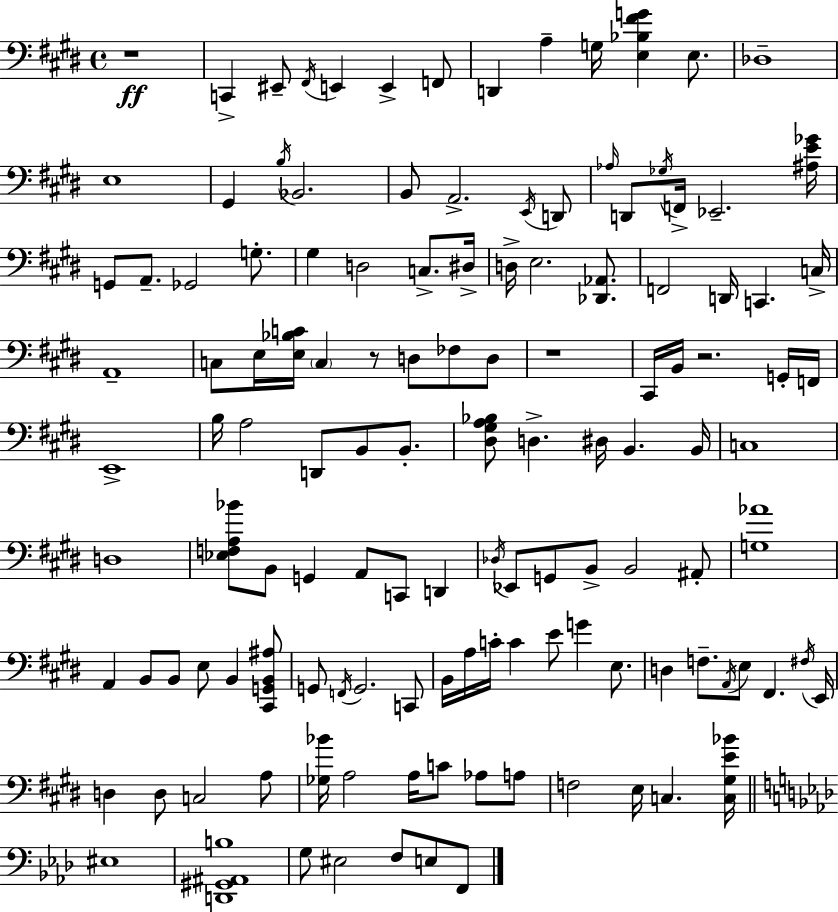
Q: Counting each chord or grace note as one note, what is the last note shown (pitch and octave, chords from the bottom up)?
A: F2